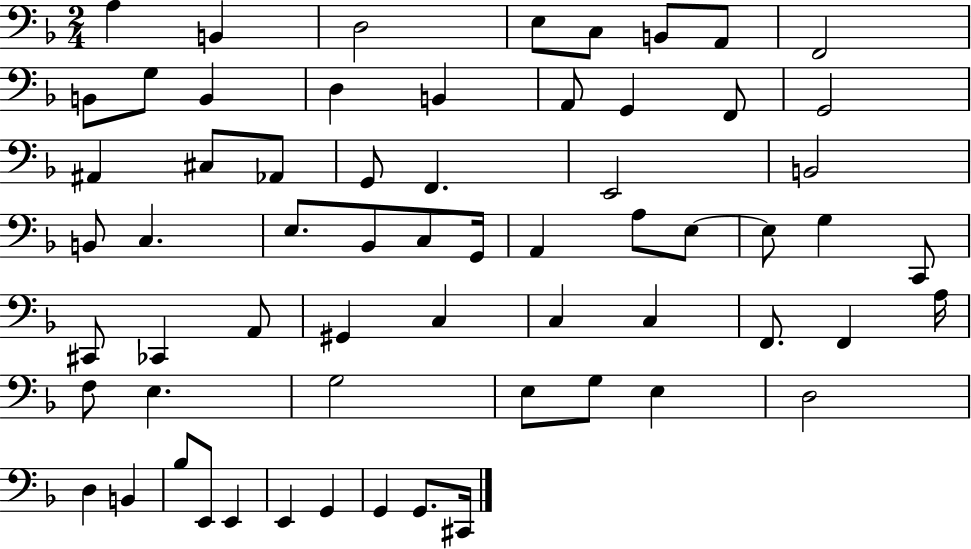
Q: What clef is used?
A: bass